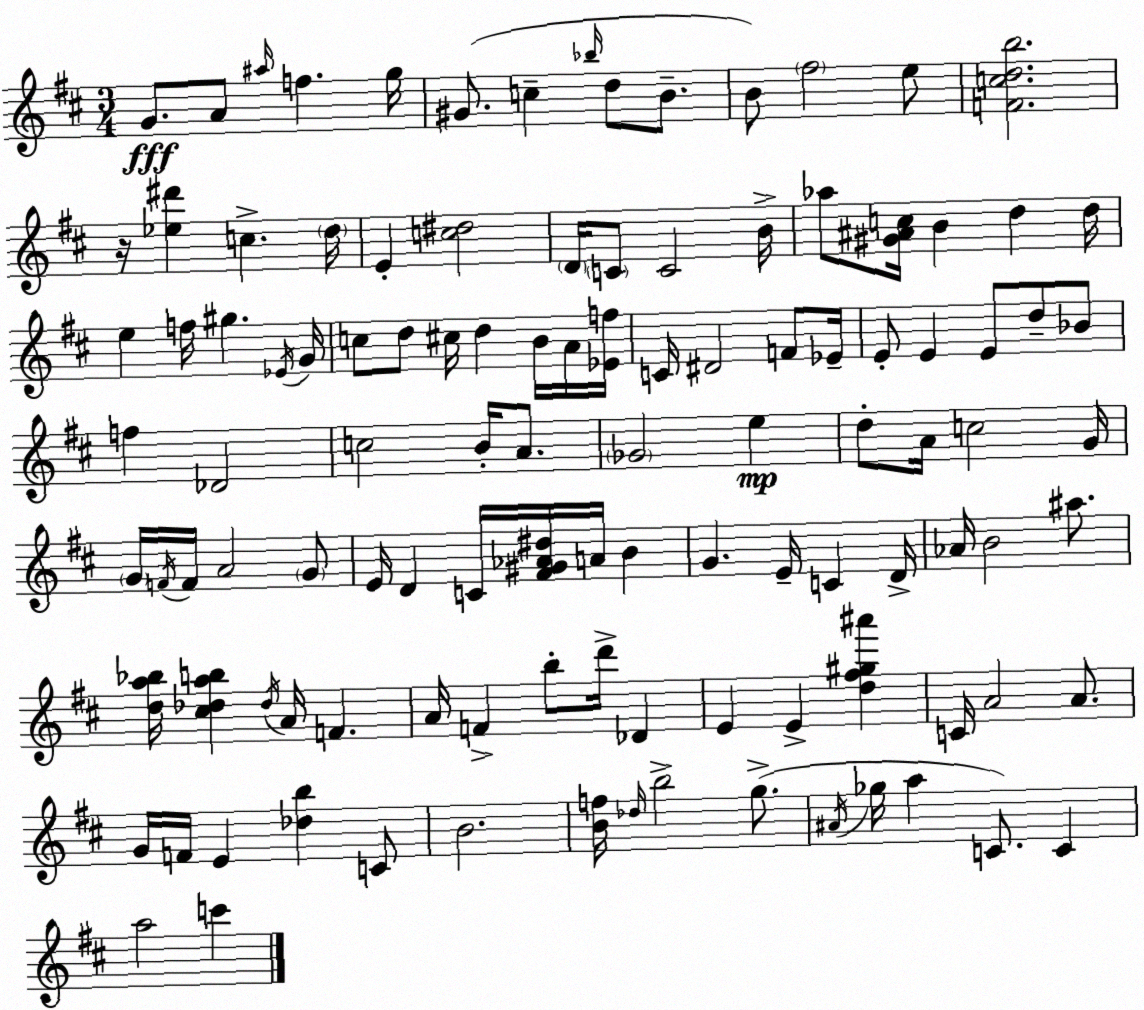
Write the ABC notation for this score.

X:1
T:
M:3/4
L:1/8
K:D
!fff!G3/2 A {^a/2} =f3 g/2 | (^G3/2 !tenuto!=c2 {_b/2} d !tenuto!=B3/2 | B) f4 e | [=F=cdb]6 |
z/2 [_e^d']2 !accent!=c3 =d/2 | .E2 [=c^d]4 | D/2 =C =C4 !accent!B/2 | _a [^G^A=c]/2 B2 d2 d/2 |
e2 =f/2 ^g3 {/_E/2} =G/2 | =c d ^c/2 d2 B/2 A/2 [_E=f]/2 | =C/2 ^D4 =F !tenuto!_E/2 | .E E2 E !tenuto!d _B |
=f2 _D4 | =c4 .B/2 A3/2 | _G4 !mp!e2 | .d A/2 =c4 G/2 |
G/2 {/=F/2} =F/2 A4 G | E/2 D2 =C/2 [F^G_A^d]/2 =A/2 B2 | G3 !tenuto!E/2 =C2 !accent!D/2 | _A/2 B4 ^a3/2 |
[da_b]/2 [c_da=b]2 {/_d/2} A/2 =F3 | A/2 !accent!=F2 .b !accent!d'/2 _D2 | E2 !accent!E2 [df^g^a']2 | =C/2 A4 A3/2 |
G/2 =F/2 E2 [_db]2 =C | B6 | [B=f]/2 {_d/2} !accent!b4 (!accent!g3/2 | {/^A/2} _g/2 =a2 =C3/2) =C2 |
a4 =c'2 |]